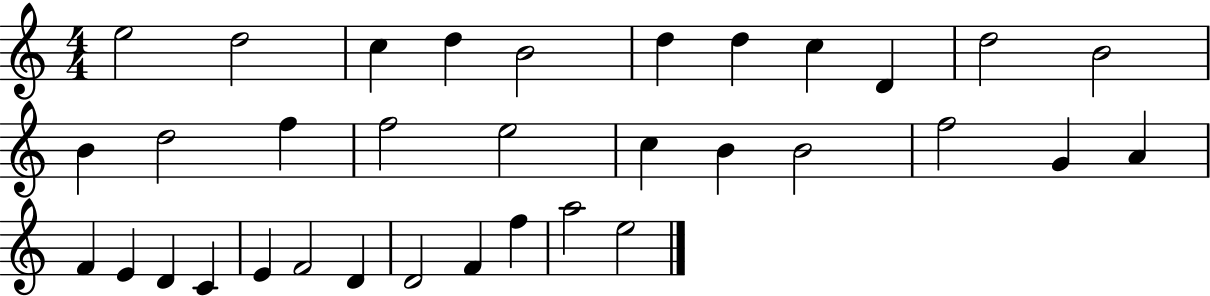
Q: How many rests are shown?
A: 0